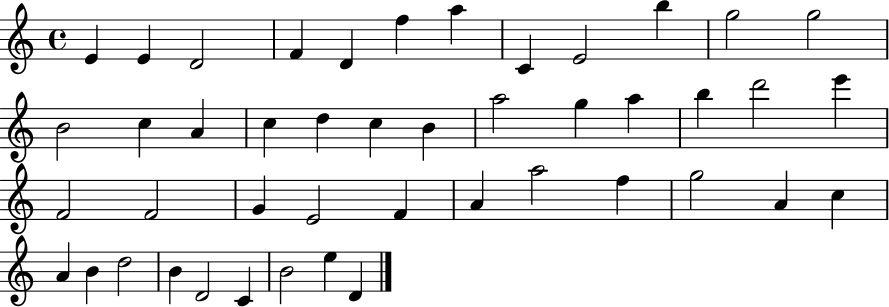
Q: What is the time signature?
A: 4/4